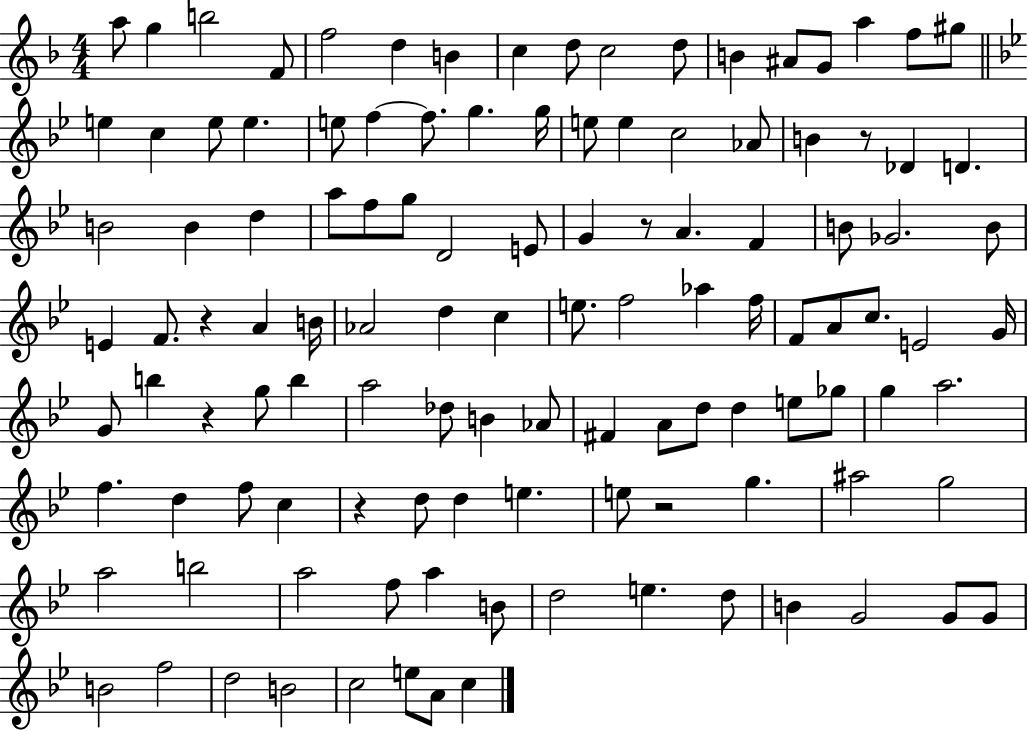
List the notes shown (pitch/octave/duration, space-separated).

A5/e G5/q B5/h F4/e F5/h D5/q B4/q C5/q D5/e C5/h D5/e B4/q A#4/e G4/e A5/q F5/e G#5/e E5/q C5/q E5/e E5/q. E5/e F5/q F5/e. G5/q. G5/s E5/e E5/q C5/h Ab4/e B4/q R/e Db4/q D4/q. B4/h B4/q D5/q A5/e F5/e G5/e D4/h E4/e G4/q R/e A4/q. F4/q B4/e Gb4/h. B4/e E4/q F4/e. R/q A4/q B4/s Ab4/h D5/q C5/q E5/e. F5/h Ab5/q F5/s F4/e A4/e C5/e. E4/h G4/s G4/e B5/q R/q G5/e B5/q A5/h Db5/e B4/q Ab4/e F#4/q A4/e D5/e D5/q E5/e Gb5/e G5/q A5/h. F5/q. D5/q F5/e C5/q R/q D5/e D5/q E5/q. E5/e R/h G5/q. A#5/h G5/h A5/h B5/h A5/h F5/e A5/q B4/e D5/h E5/q. D5/e B4/q G4/h G4/e G4/e B4/h F5/h D5/h B4/h C5/h E5/e A4/e C5/q